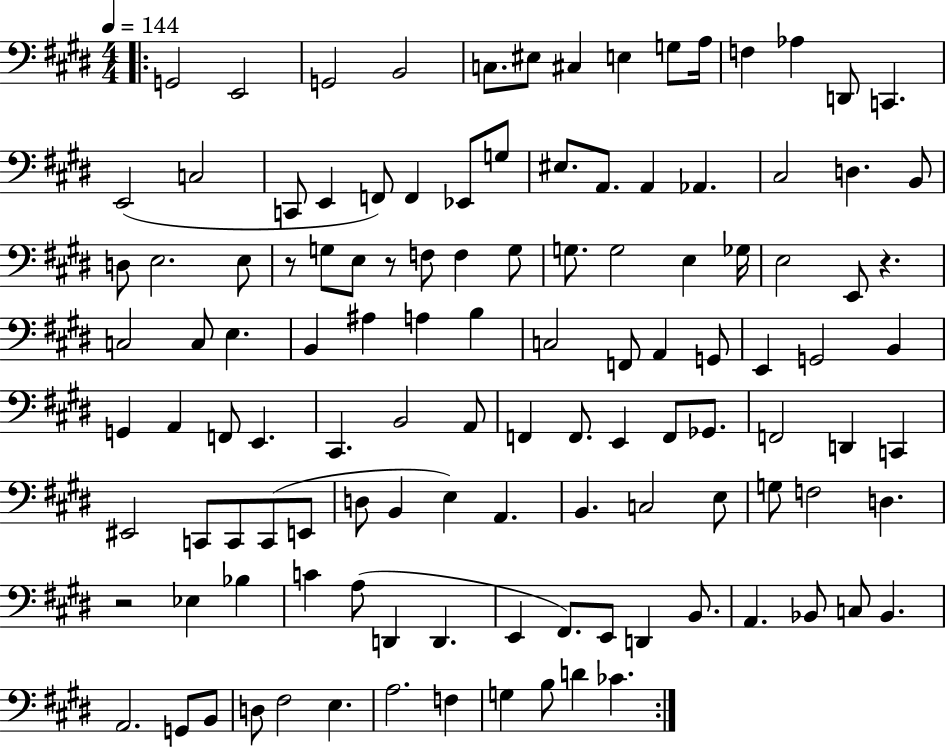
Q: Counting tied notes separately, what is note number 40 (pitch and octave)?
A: E3